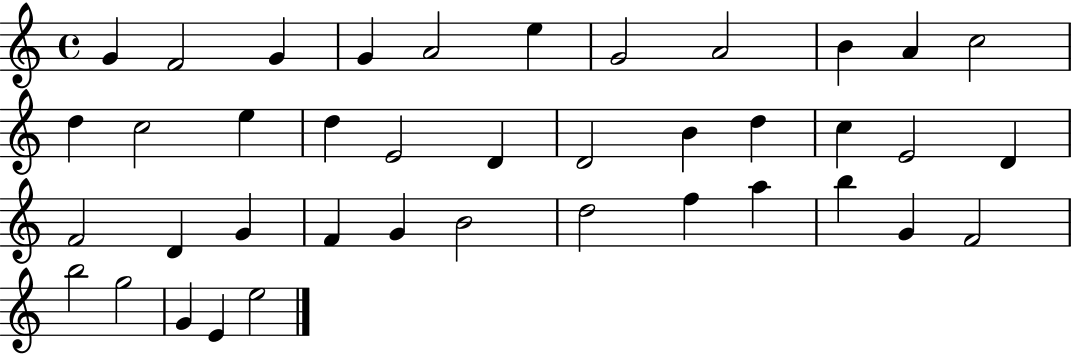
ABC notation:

X:1
T:
M:C
L:1/8
K:C
G2 F4 G2 | G2 A4 e2 | G4 A4 | B2 A2 c4 |
d2 c4 e2 | d2 E4 D2 | D4 B2 d2 | c2 E4 D2 |
F4 D2 G2 | F2 G2 B4 | d4 f2 a2 | b2 G2 F4 |
b4 g4 | G2 E2 e4 |]